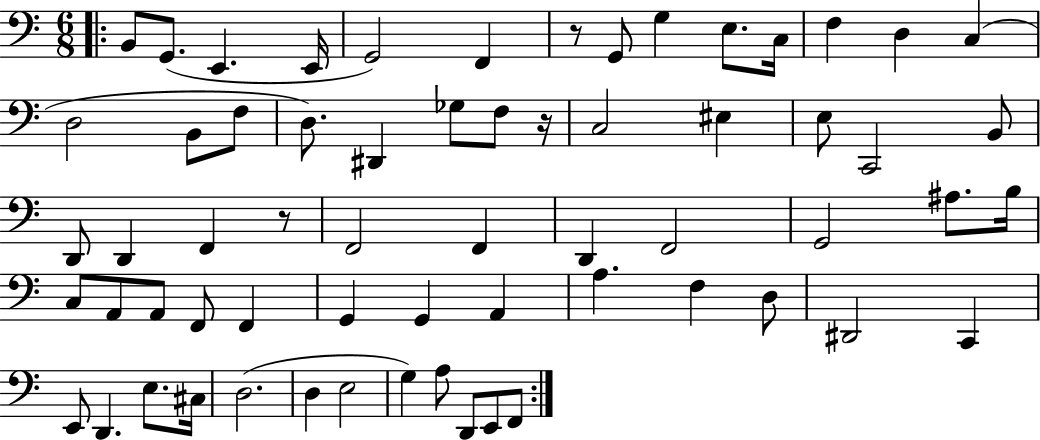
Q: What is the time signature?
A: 6/8